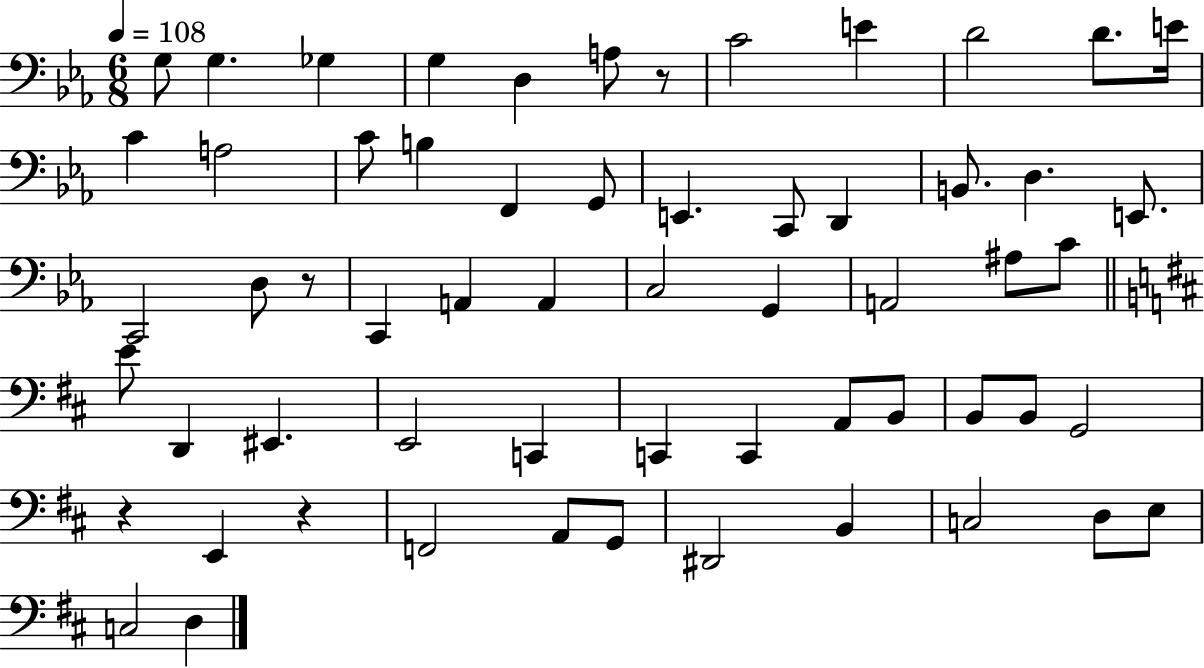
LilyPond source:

{
  \clef bass
  \numericTimeSignature
  \time 6/8
  \key ees \major
  \tempo 4 = 108
  g8 g4. ges4 | g4 d4 a8 r8 | c'2 e'4 | d'2 d'8. e'16 | \break c'4 a2 | c'8 b4 f,4 g,8 | e,4. c,8 d,4 | b,8. d4. e,8. | \break c,2 d8 r8 | c,4 a,4 a,4 | c2 g,4 | a,2 ais8 c'8 | \break \bar "||" \break \key b \minor e'8 d,4 eis,4. | e,2 c,4 | c,4 c,4 a,8 b,8 | b,8 b,8 g,2 | \break r4 e,4 r4 | f,2 a,8 g,8 | dis,2 b,4 | c2 d8 e8 | \break c2 d4 | \bar "|."
}